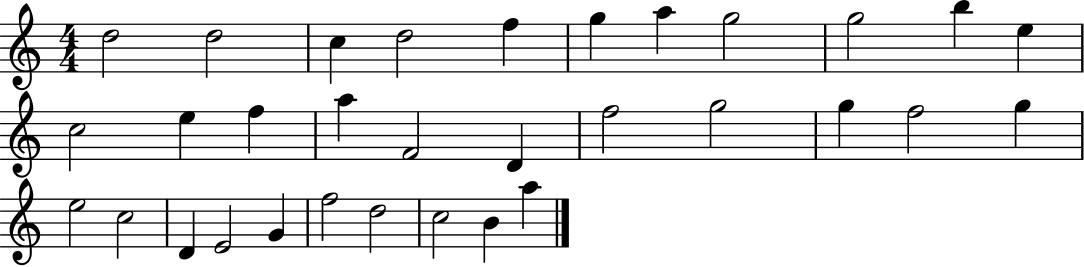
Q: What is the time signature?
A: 4/4